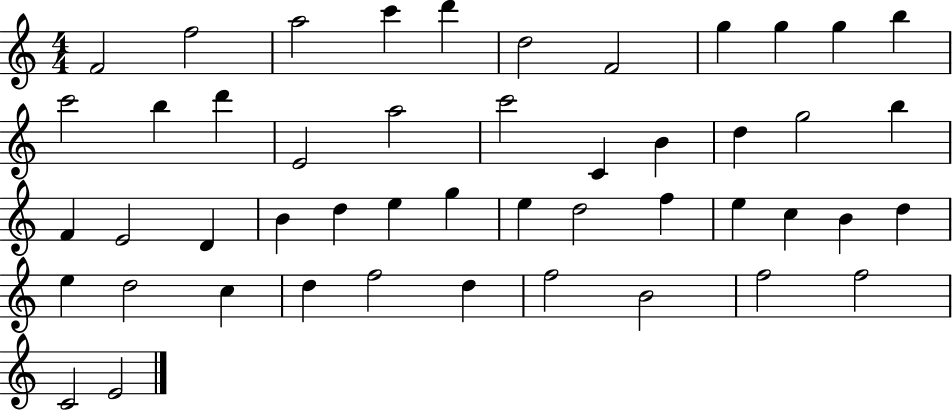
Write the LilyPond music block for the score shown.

{
  \clef treble
  \numericTimeSignature
  \time 4/4
  \key c \major
  f'2 f''2 | a''2 c'''4 d'''4 | d''2 f'2 | g''4 g''4 g''4 b''4 | \break c'''2 b''4 d'''4 | e'2 a''2 | c'''2 c'4 b'4 | d''4 g''2 b''4 | \break f'4 e'2 d'4 | b'4 d''4 e''4 g''4 | e''4 d''2 f''4 | e''4 c''4 b'4 d''4 | \break e''4 d''2 c''4 | d''4 f''2 d''4 | f''2 b'2 | f''2 f''2 | \break c'2 e'2 | \bar "|."
}